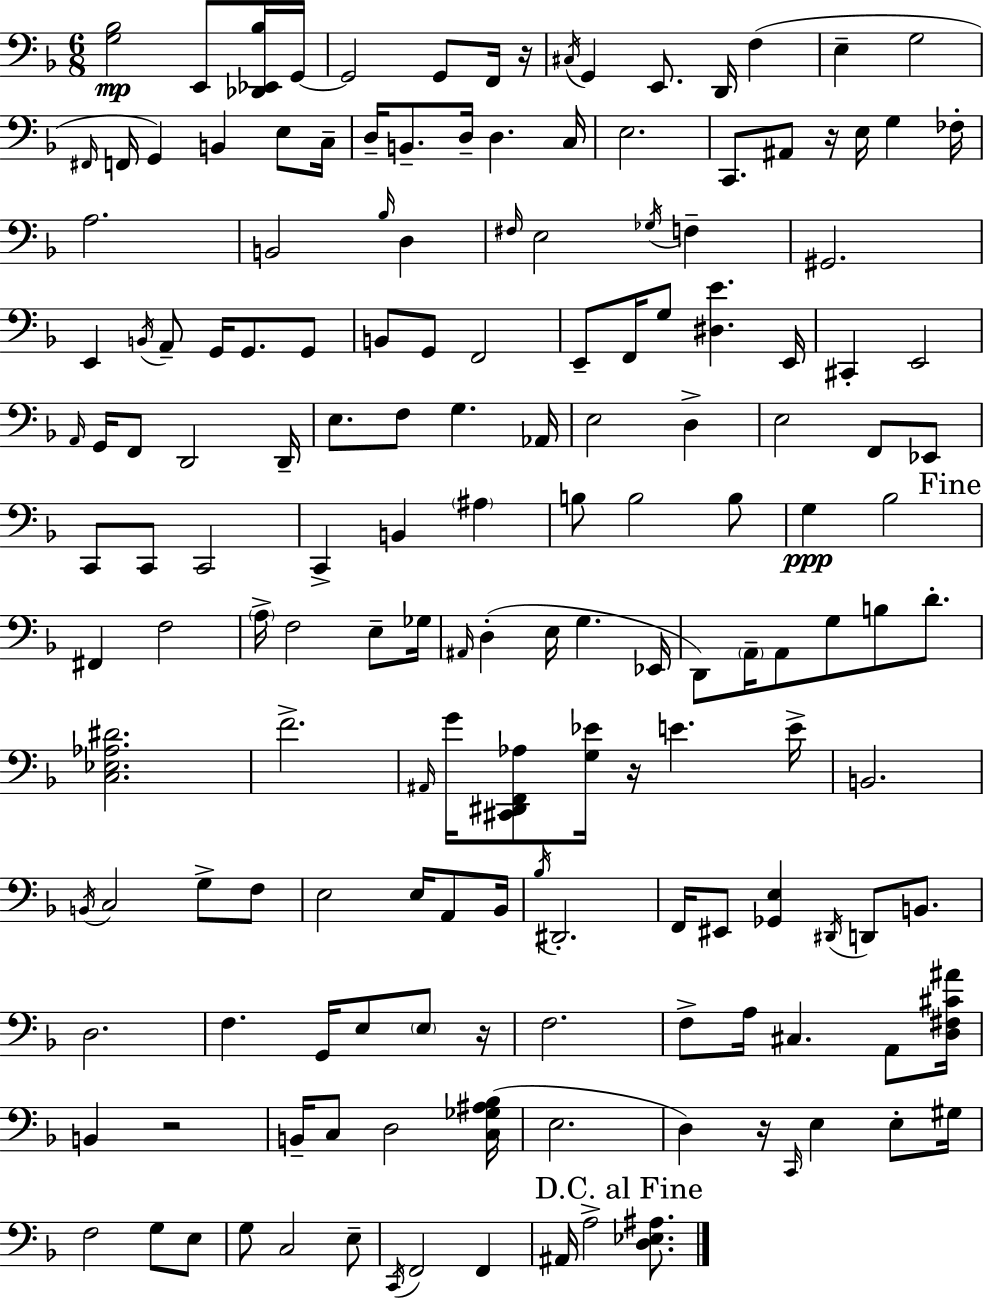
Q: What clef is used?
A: bass